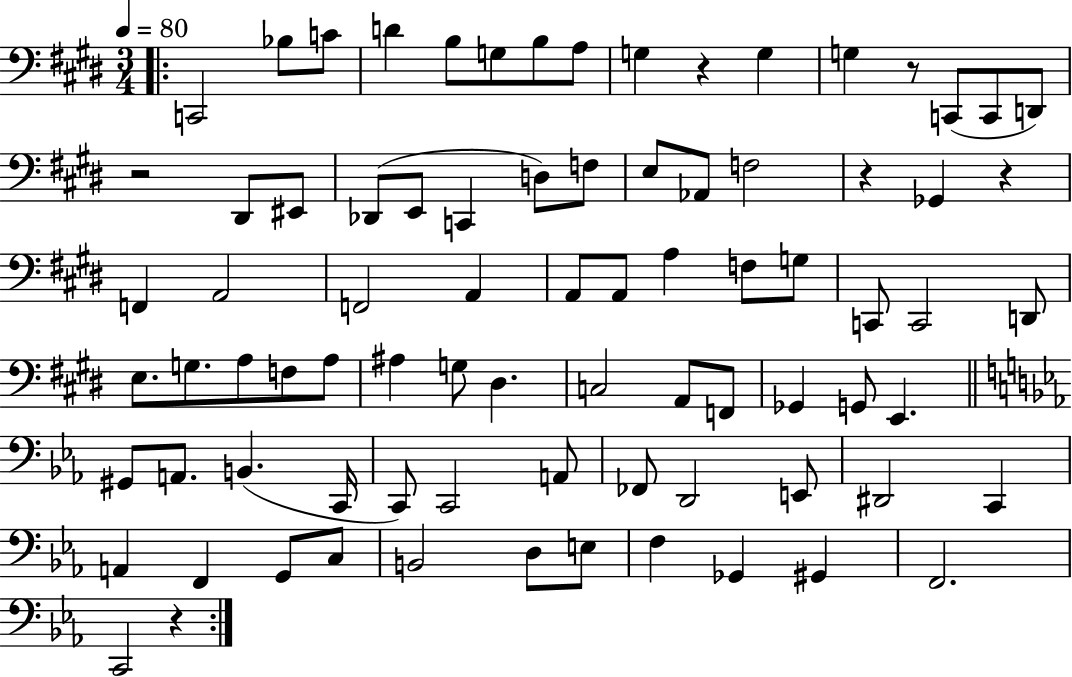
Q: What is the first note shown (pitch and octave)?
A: C2